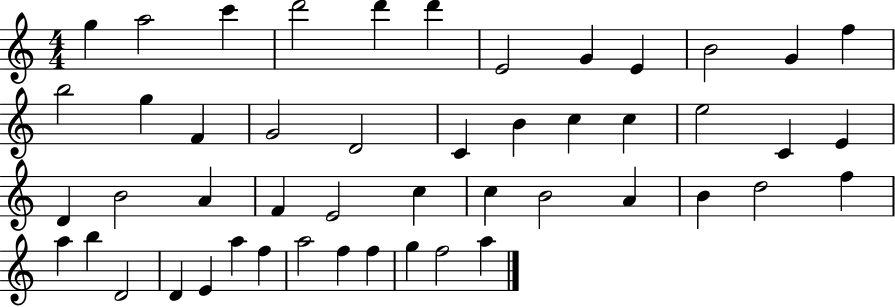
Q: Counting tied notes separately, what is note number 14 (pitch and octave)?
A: G5